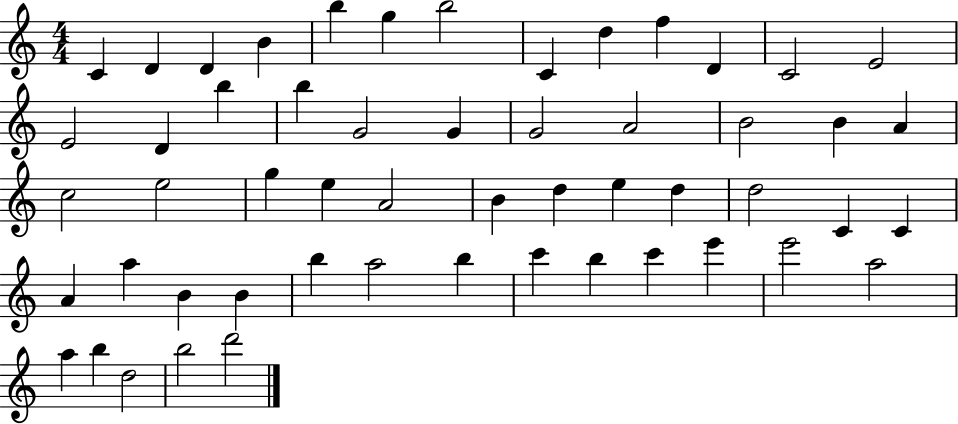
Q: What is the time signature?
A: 4/4